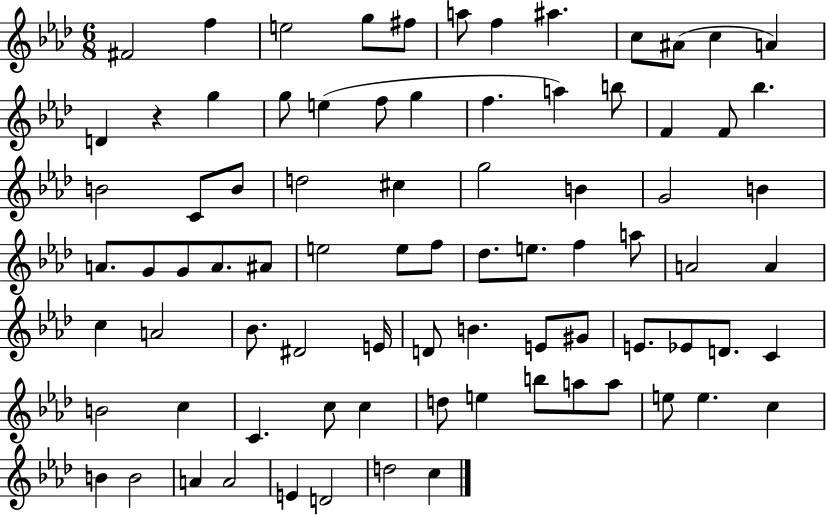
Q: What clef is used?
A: treble